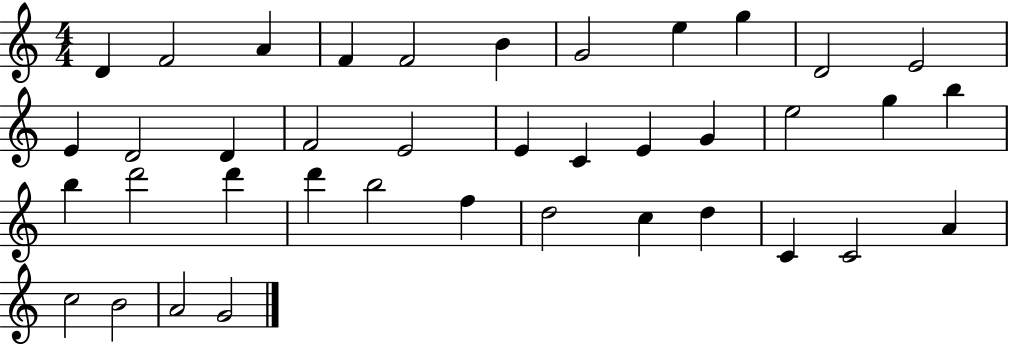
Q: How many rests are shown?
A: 0